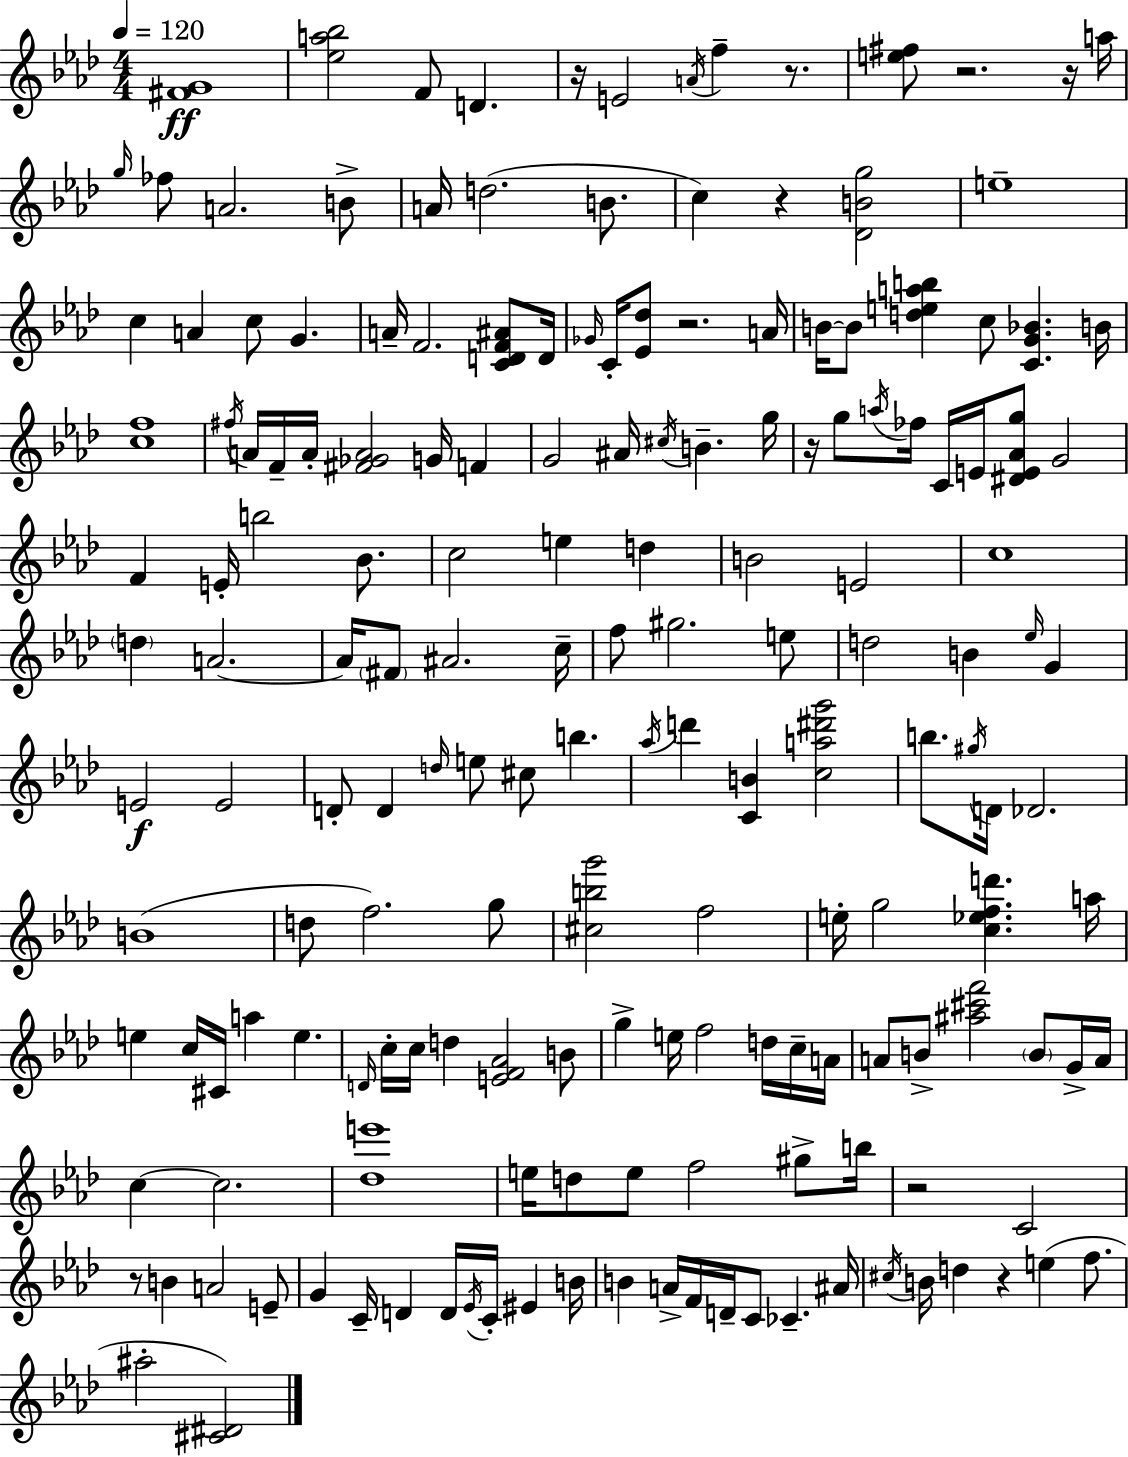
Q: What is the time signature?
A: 4/4